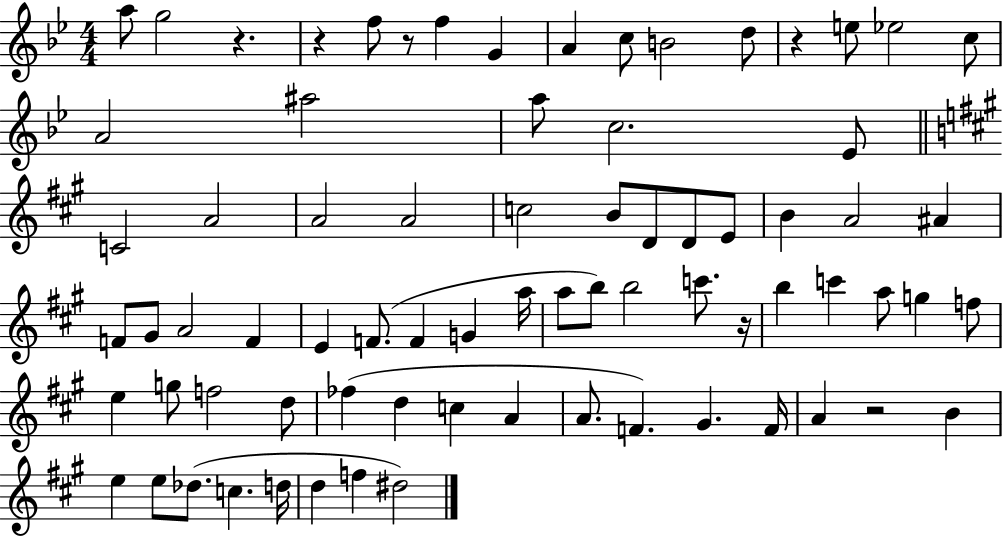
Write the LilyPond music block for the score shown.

{
  \clef treble
  \numericTimeSignature
  \time 4/4
  \key bes \major
  a''8 g''2 r4. | r4 f''8 r8 f''4 g'4 | a'4 c''8 b'2 d''8 | r4 e''8 ees''2 c''8 | \break a'2 ais''2 | a''8 c''2. ees'8 | \bar "||" \break \key a \major c'2 a'2 | a'2 a'2 | c''2 b'8 d'8 d'8 e'8 | b'4 a'2 ais'4 | \break f'8 gis'8 a'2 f'4 | e'4 f'8.( f'4 g'4 a''16 | a''8 b''8) b''2 c'''8. r16 | b''4 c'''4 a''8 g''4 f''8 | \break e''4 g''8 f''2 d''8 | fes''4( d''4 c''4 a'4 | a'8. f'4.) gis'4. f'16 | a'4 r2 b'4 | \break e''4 e''8 des''8.( c''4. d''16 | d''4 f''4 dis''2) | \bar "|."
}